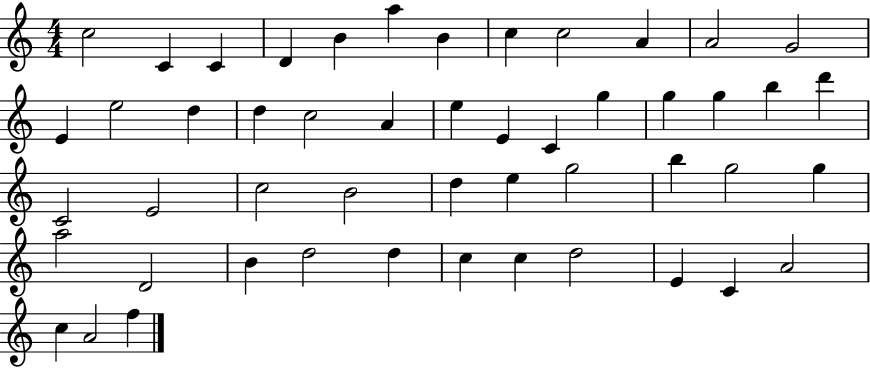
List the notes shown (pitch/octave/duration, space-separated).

C5/h C4/q C4/q D4/q B4/q A5/q B4/q C5/q C5/h A4/q A4/h G4/h E4/q E5/h D5/q D5/q C5/h A4/q E5/q E4/q C4/q G5/q G5/q G5/q B5/q D6/q C4/h E4/h C5/h B4/h D5/q E5/q G5/h B5/q G5/h G5/q A5/h D4/h B4/q D5/h D5/q C5/q C5/q D5/h E4/q C4/q A4/h C5/q A4/h F5/q